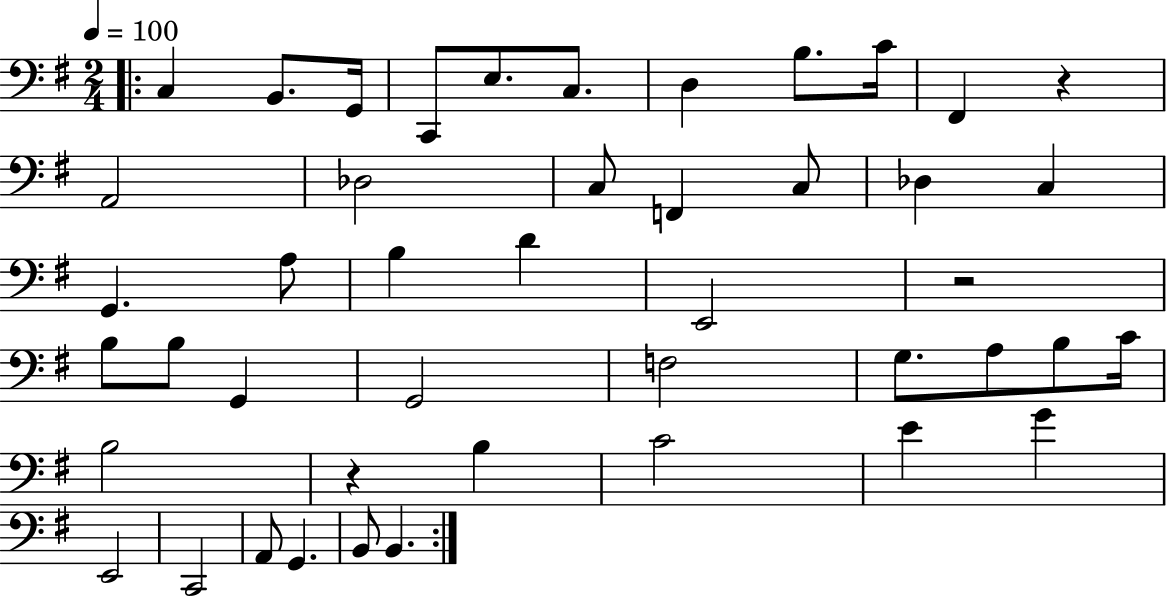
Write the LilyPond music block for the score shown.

{
  \clef bass
  \numericTimeSignature
  \time 2/4
  \key g \major
  \tempo 4 = 100
  \repeat volta 2 { \bar ".|:" c4 b,8. g,16 | c,8 e8. c8. | d4 b8. c'16 | fis,4 r4 | \break a,2 | des2 | c8 f,4 c8 | des4 c4 | \break g,4. a8 | b4 d'4 | e,2 | r2 | \break b8 b8 g,4 | g,2 | f2 | g8. a8 b8 c'16 | \break b2 | r4 b4 | c'2 | e'4 g'4 | \break e,2 | c,2 | a,8 g,4. | b,8 b,4. | \break }
}